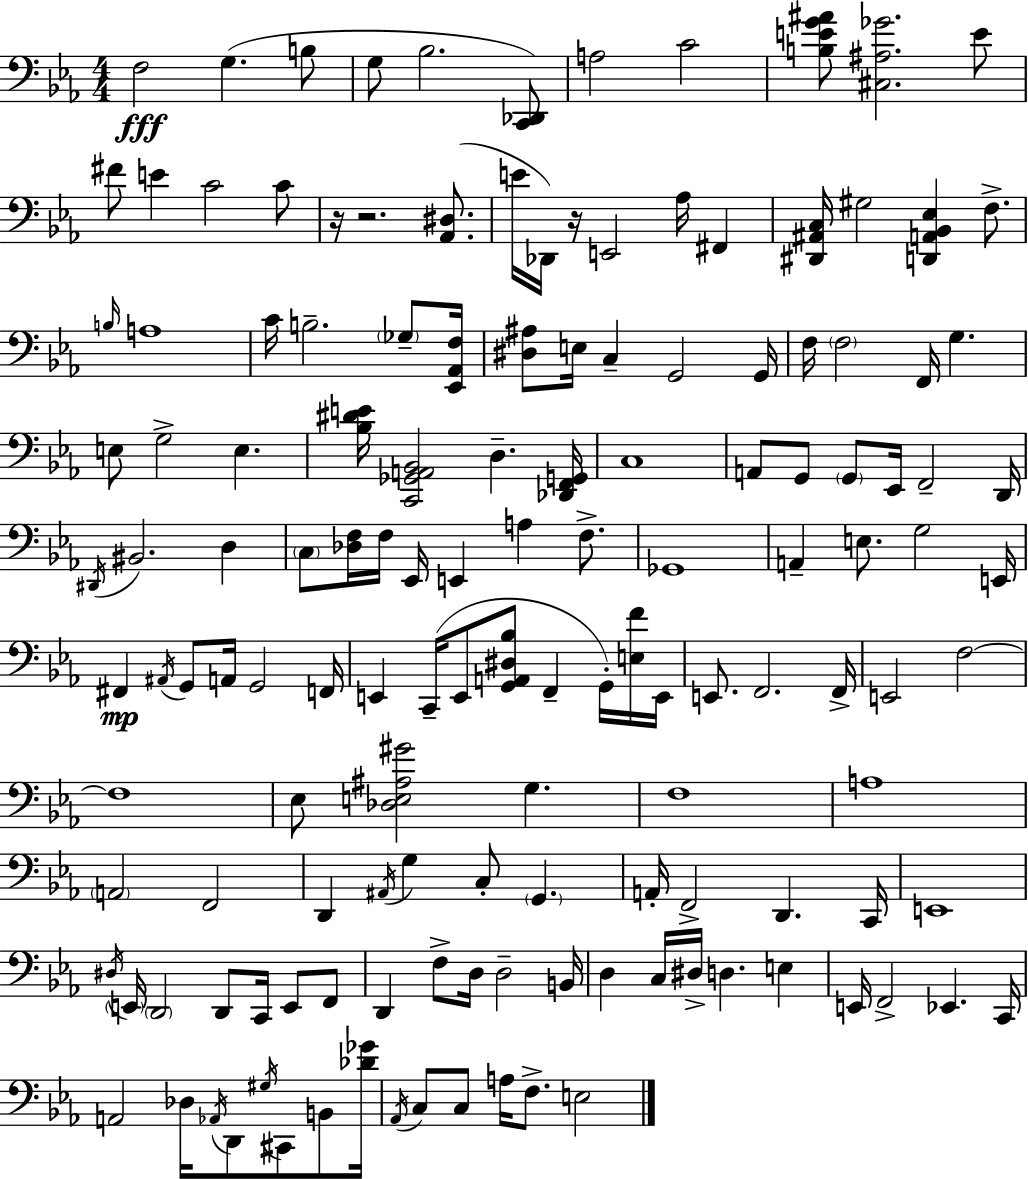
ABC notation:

X:1
T:
M:4/4
L:1/8
K:Cm clef=bass
!fff!F,4 (G,3 =B, | G, B,6 [C,,_D,,]) | =A,4 C4 | [=B,=EG^A] [^C,^A,_G]6 =E |
^F =E2 C4 C | z/2 z6 ([A,,^D,]3/2 | =E/2 _D,,/2) z/2 =E,,4 A,/2 ^F,,2 | [^D,,^A,,C,]/2 ^G,4 [=D,,=A,,B,,E,]2 !accent!F,3/2 |
{=B,/2} =A,8 | C/2 !tenuto!=B,6 !tenuto!_G, [E,,A,,F,]/2 | [^D,^A,] =E,/2 !tenuto!C,2 G,,4 G,,/2 | F,/2 F,4 F,,/2 G,3 |
=E, !accent!G,4 =E,3 | [B,^D=E]/2 [C,,_G,,=A,,B,,]4 !tenuto!=D,3 [_D,,F,,=G,,]/2 | C,8 | =A,, G,, G,, E,,/2 !tenuto!F,,4 D,,/2 |
{/^D,,/2} ^B,,6 =D,2 | C, [_D,F,]/2 F,/2 E,,/2 =E,,2 =A,2 !accent!F,3/2 | _G,,8 | !tenuto!=A,,2 =E,3/2 G,4 =E,,/2 |
!mp!^F,,2 {/^A,,/2} G,, =A,,/2 G,,4 =F,,/2 | =E,,2 (!tenuto!C,,/2 =E,, [G,,=A,,^D,B,] !tenuto!F,,2 .G,,/2) [=E,F]/2 =E,,/2 | =E,,3/2 F,,6 !accent!F,,/2 | =E,,4 F,4- |
F,8 | E, [_D,=E,^A,^G]4 =G,3 | F,8 | =A,8 |
=A,,4 F,,4 | D,,2 {/^A,,/2} G,2 .C, G,,3 | .=A,,/2 !accent!F,,4 D,,3 C,,/2 | =E,,8 |
{/^D,/2} =E,,/2 =D,,4 =D,, C,,/2 =E,, F,, | D,,2 !accent!F, D,/2 !tenuto!D,4 =B,,/2 | D,2 C,/2 !accent!^D,/2 =D,3 =E,2 | =E,,/2 !accent!F,,4 _E,,3 C,,/2 |
=A,,4 _D,/2 {/_A,,/2} =D,, {/^G,/2} ^C,, =B,, [_D_G]/2 | {/A,,/2} C, C, =A,/2 !accent!F,3/2 =E,4 |]